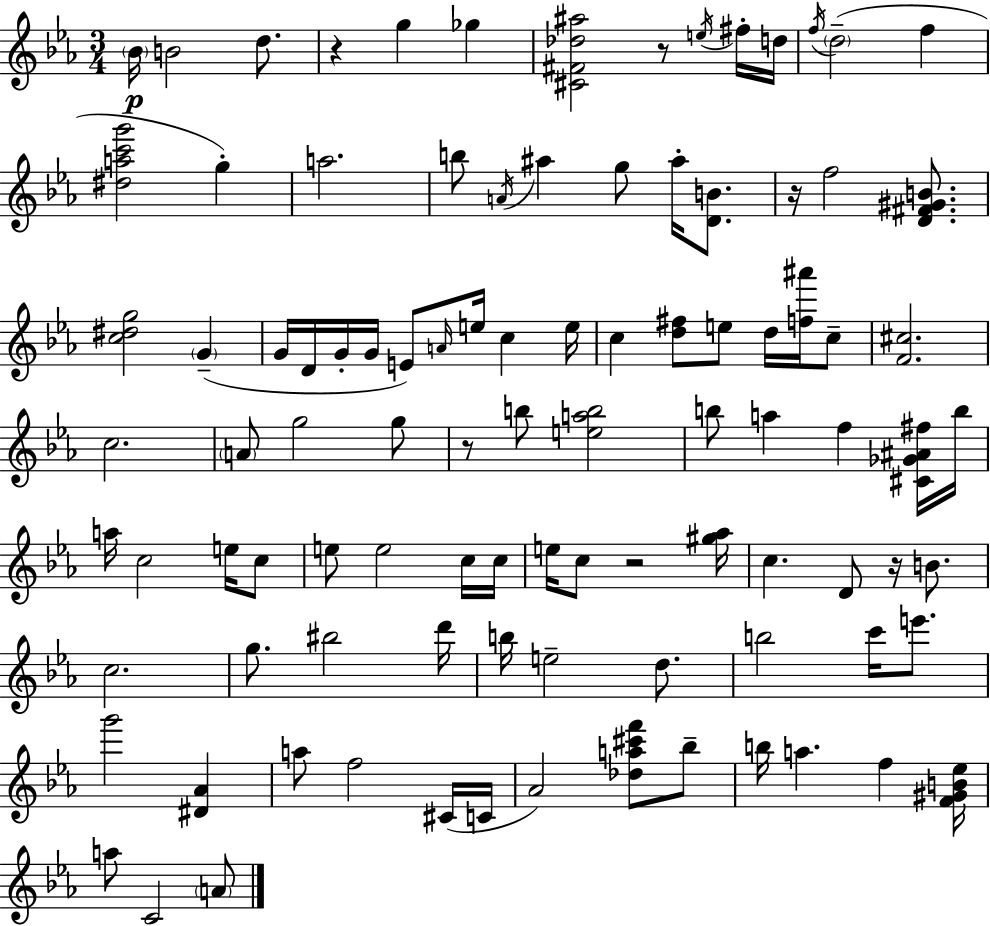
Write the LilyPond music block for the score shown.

{
  \clef treble
  \numericTimeSignature
  \time 3/4
  \key c \minor
  \parenthesize bes'16\p b'2 d''8. | r4 g''4 ges''4 | <cis' fis' des'' ais''>2 r8 \acciaccatura { e''16 } fis''16-. d''16 | \acciaccatura { f''16 }( \parenthesize d''2-- f''4 | \break <dis'' a'' c''' g'''>2 g''4-.) | a''2. | b''8 \acciaccatura { a'16 } ais''4 g''8 ais''16-. <d' b'>8. | r16 f''2 <d' fis' gis' b'>8. | \break <c'' dis'' g''>2 \parenthesize g'4--( | g'16 d'16 g'16-. g'16 e'8) \grace { a'16 } e''16 c''4 e''16 | c''4 <d'' fis''>8 e''8 d''16 <f'' ais'''>16 c''8-- | <f' cis''>2. | \break c''2. | \parenthesize a'8 g''2 g''8 | r8 b''8 <e'' a'' b''>2 | b''8 a''4 f''4 <cis' ges' ais' fis''>16 b''16 | \break a''16 c''2 e''16 c''8 | e''8 e''2 c''16 c''16 | e''16 c''8 r2 <gis'' aes''>16 | c''4. d'8 r16 b'8. | \break c''2. | g''8. bis''2 d'''16 | b''16 e''2-- d''8. | b''2 c'''16 e'''8. | \break g'''2 <dis' aes'>4 | a''8 f''2 cis'16( c'16 | aes'2) <des'' a'' cis''' f'''>8 bes''8-- | b''16 a''4. f''4 <f' gis' b' ees''>16 | \break a''8 c'2 \parenthesize a'8 | \bar "|."
}